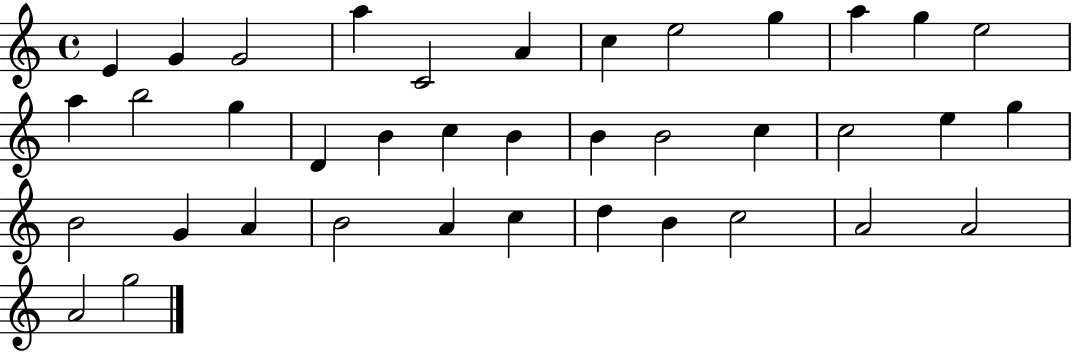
E4/q G4/q G4/h A5/q C4/h A4/q C5/q E5/h G5/q A5/q G5/q E5/h A5/q B5/h G5/q D4/q B4/q C5/q B4/q B4/q B4/h C5/q C5/h E5/q G5/q B4/h G4/q A4/q B4/h A4/q C5/q D5/q B4/q C5/h A4/h A4/h A4/h G5/h